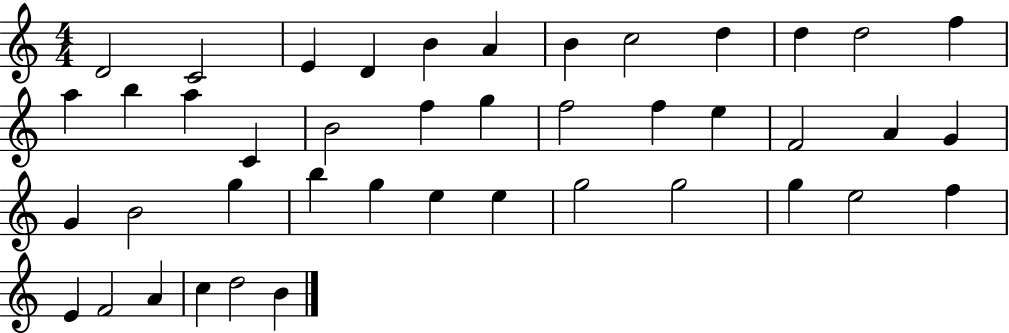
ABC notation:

X:1
T:
M:4/4
L:1/8
K:C
D4 C4 | E2 D2 B2 A2 | B2 c4 d2 | d2 d4 f2 |
a2 b2 a2 C2 | B4 f2 g2 | f4 f2 e2 | F4 A2 G2 |
G2 B4 g2 | b2 g2 e2 e2 | g4 g4 | g2 e4 f2 |
E2 F4 A2 | c2 d4 B2 |]